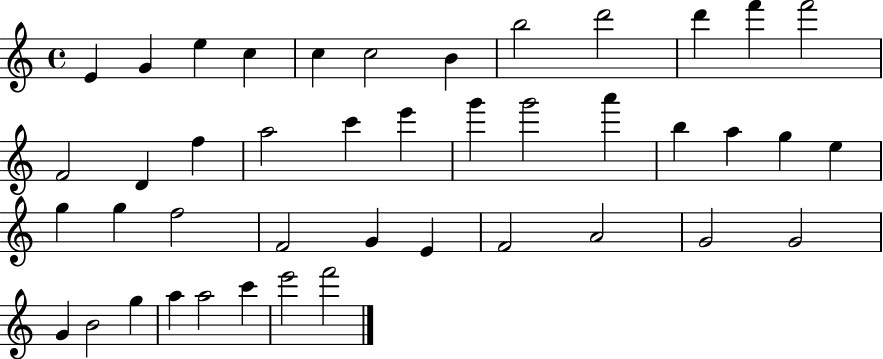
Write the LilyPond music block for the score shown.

{
  \clef treble
  \time 4/4
  \defaultTimeSignature
  \key c \major
  e'4 g'4 e''4 c''4 | c''4 c''2 b'4 | b''2 d'''2 | d'''4 f'''4 f'''2 | \break f'2 d'4 f''4 | a''2 c'''4 e'''4 | g'''4 g'''2 a'''4 | b''4 a''4 g''4 e''4 | \break g''4 g''4 f''2 | f'2 g'4 e'4 | f'2 a'2 | g'2 g'2 | \break g'4 b'2 g''4 | a''4 a''2 c'''4 | e'''2 f'''2 | \bar "|."
}